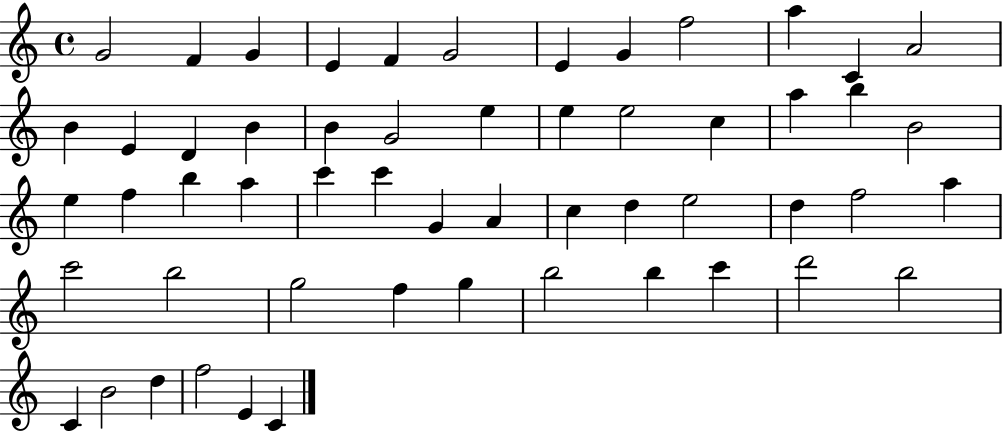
G4/h F4/q G4/q E4/q F4/q G4/h E4/q G4/q F5/h A5/q C4/q A4/h B4/q E4/q D4/q B4/q B4/q G4/h E5/q E5/q E5/h C5/q A5/q B5/q B4/h E5/q F5/q B5/q A5/q C6/q C6/q G4/q A4/q C5/q D5/q E5/h D5/q F5/h A5/q C6/h B5/h G5/h F5/q G5/q B5/h B5/q C6/q D6/h B5/h C4/q B4/h D5/q F5/h E4/q C4/q